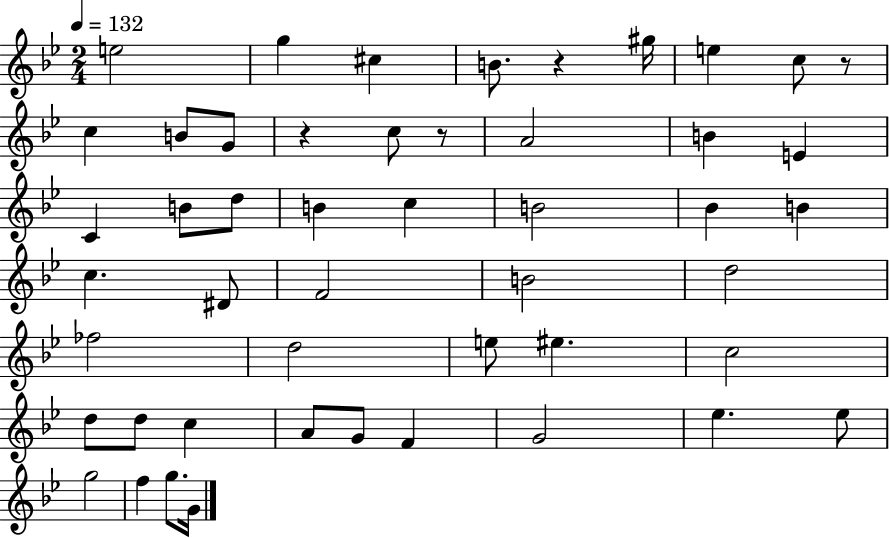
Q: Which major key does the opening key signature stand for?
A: Bb major